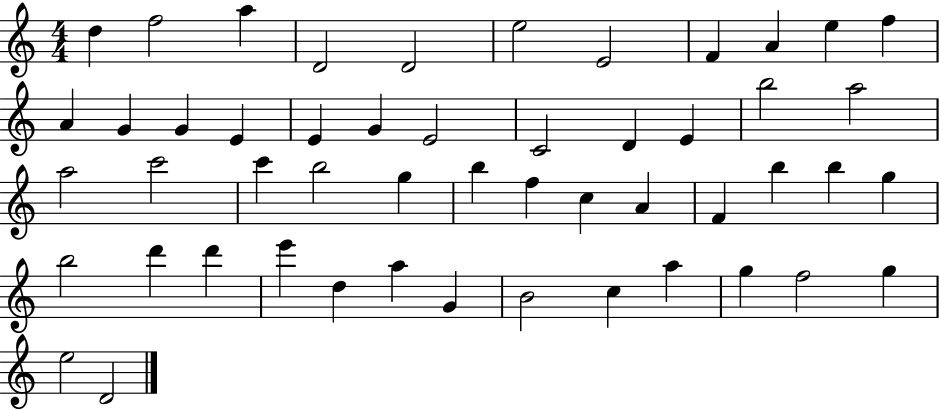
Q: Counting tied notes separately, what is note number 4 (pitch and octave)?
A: D4